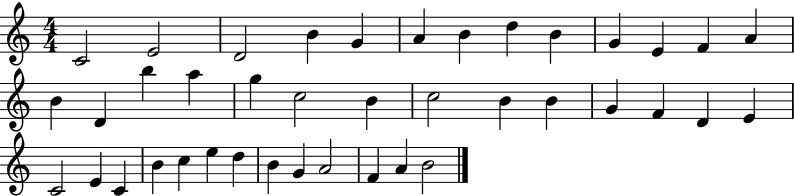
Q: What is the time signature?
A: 4/4